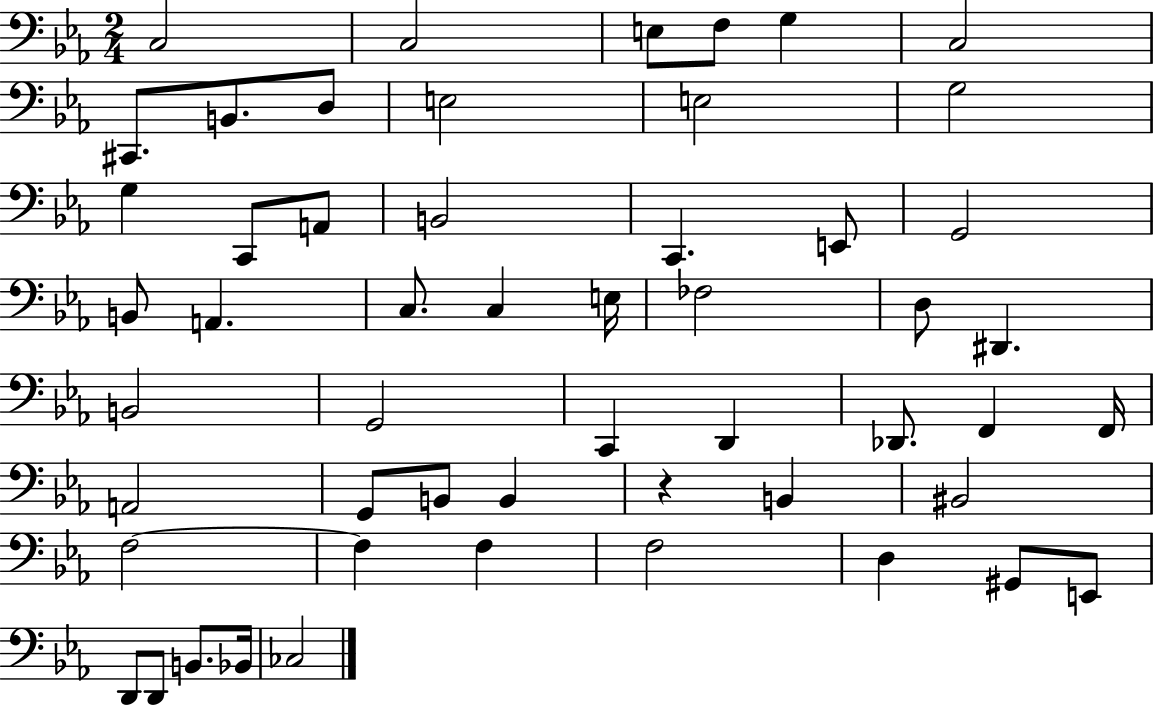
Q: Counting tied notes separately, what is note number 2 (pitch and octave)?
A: C3